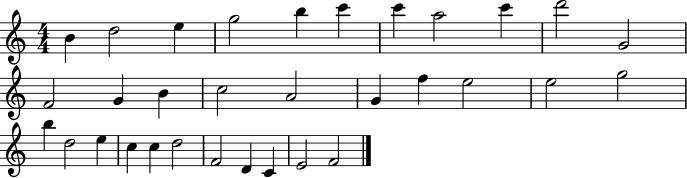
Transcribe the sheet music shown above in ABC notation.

X:1
T:
M:4/4
L:1/8
K:C
B2 d4 e2 | g4 b2 c'2 | c'2 a4 c'2 | d'4 G4 |
F4 G2 B2 | c4 A4 | G2 f2 e4 | e4 g4 |
b2 d4 e2 | c2 c2 d4 | F4 D2 C2 | E4 F4 |]